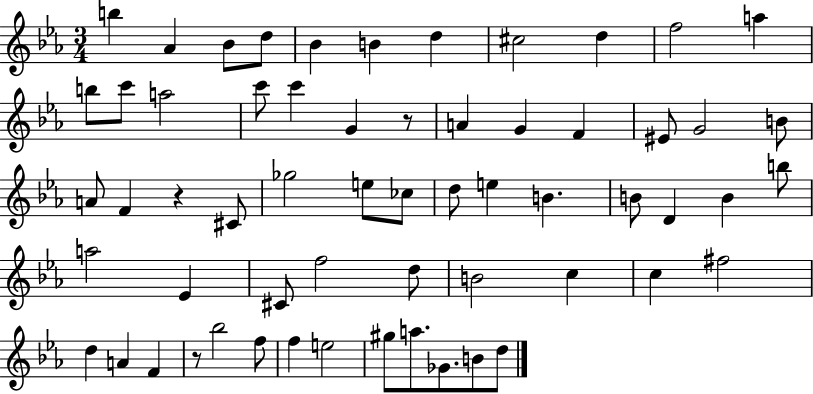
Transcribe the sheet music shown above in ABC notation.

X:1
T:
M:3/4
L:1/8
K:Eb
=b2 A2 _B d | B2 =B2 d2 | ^c4 d2 | f4 =a2 |
=b c' =a4 | c' c'2 G2 z | =A2 G2 F2 | ^E G4 =B |
=A F2 z2 ^C | _g4 =e _c | d =e2 =B3 | =B D2 =B2 =b |
=a4 E2 | ^C f4 d | =B4 c2 | c2 ^f4 |
d2 =A2 F2 | z b4 f | f2 =e4 | ^g =a3/2 _G3/2 =B d |]